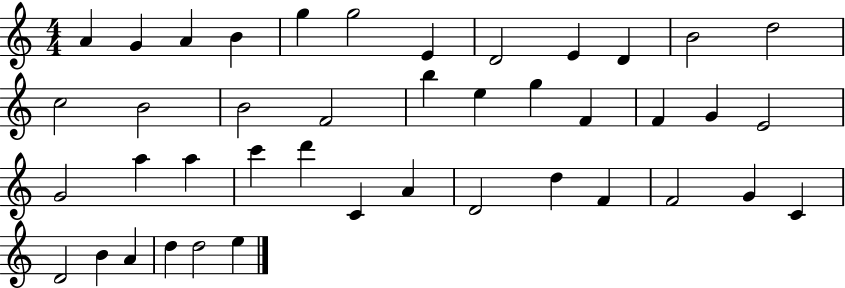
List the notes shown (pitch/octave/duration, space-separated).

A4/q G4/q A4/q B4/q G5/q G5/h E4/q D4/h E4/q D4/q B4/h D5/h C5/h B4/h B4/h F4/h B5/q E5/q G5/q F4/q F4/q G4/q E4/h G4/h A5/q A5/q C6/q D6/q C4/q A4/q D4/h D5/q F4/q F4/h G4/q C4/q D4/h B4/q A4/q D5/q D5/h E5/q